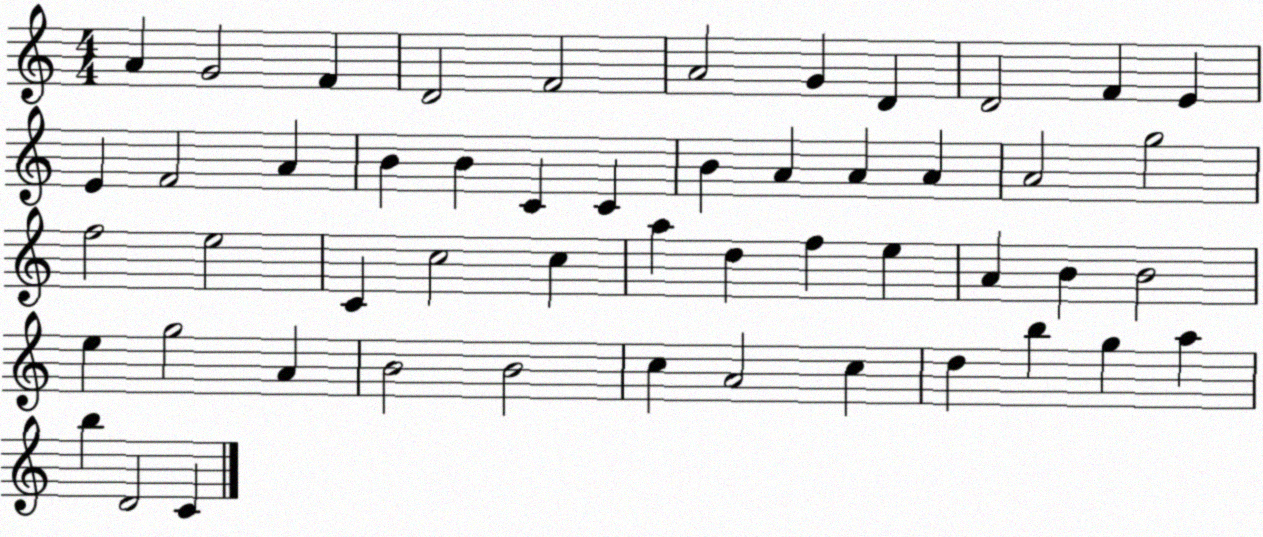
X:1
T:
M:4/4
L:1/8
K:C
A2 G4 F2 | D4 F4 | A4 G2 D2 | D4 F2 E2 |
E2 F4 A2 | B2 B2 C2 C2 | B2 A2 A2 A2 | A4 g4 |
f4 e4 | C2 c4 c2 | a2 d2 f2 e2 | A2 B2 B4 |
e2 g4 A2 | B4 B4 | c2 A4 c2 | d2 b2 g2 a2 |
b2 D4 C2 |]